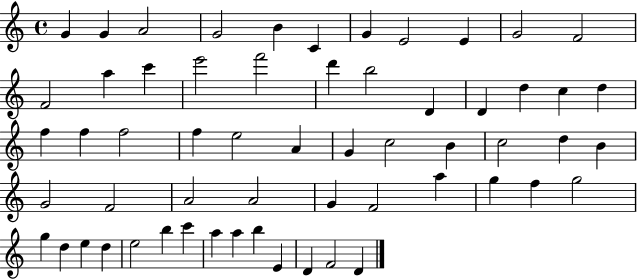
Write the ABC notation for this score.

X:1
T:
M:C
L:1/8
K:C
G2 G2 A4 | G4 B2 C2 | G2 E4 E2 | G4 F4 |
F4 a2 c'2 | e'4 f'4 | d'2 b4 D2 | D2 d2 c2 d2 |
f2 f2 f4 | f2 e4 A2 | G2 c4 B2 | c4 d2 B2 |
G4 F4 | A4 A4 | G2 F4 a2 | g2 f2 g4 |
g2 d2 e2 d2 | e4 b2 c'2 | a2 a2 b2 E2 | D2 F4 D2 |]